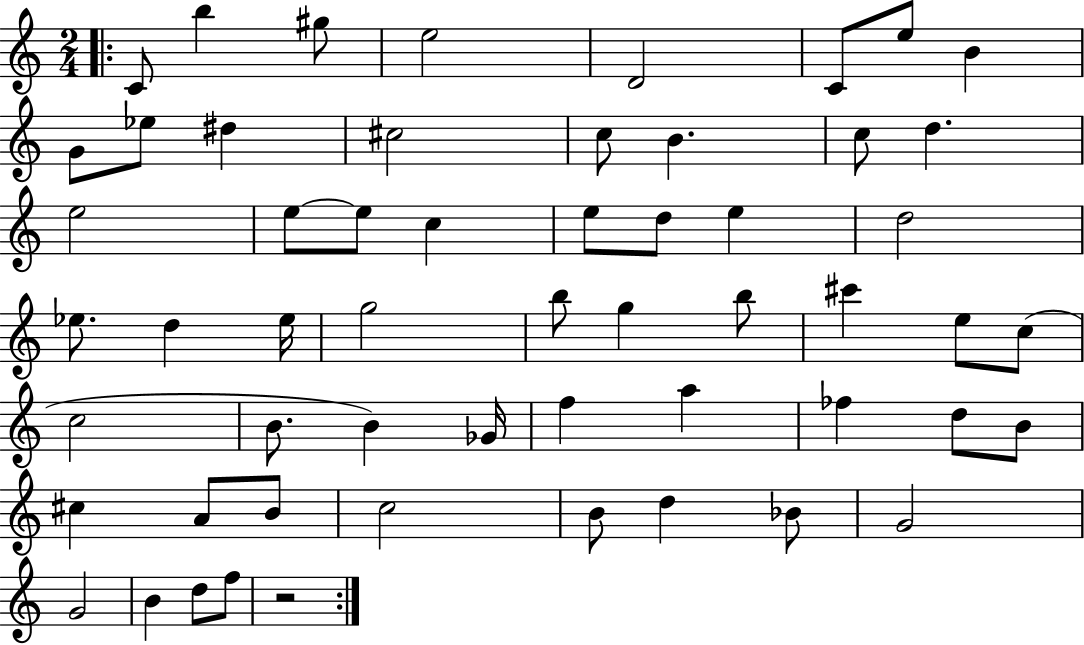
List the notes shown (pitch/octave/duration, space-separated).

C4/e B5/q G#5/e E5/h D4/h C4/e E5/e B4/q G4/e Eb5/e D#5/q C#5/h C5/e B4/q. C5/e D5/q. E5/h E5/e E5/e C5/q E5/e D5/e E5/q D5/h Eb5/e. D5/q Eb5/s G5/h B5/e G5/q B5/e C#6/q E5/e C5/e C5/h B4/e. B4/q Gb4/s F5/q A5/q Fb5/q D5/e B4/e C#5/q A4/e B4/e C5/h B4/e D5/q Bb4/e G4/h G4/h B4/q D5/e F5/e R/h